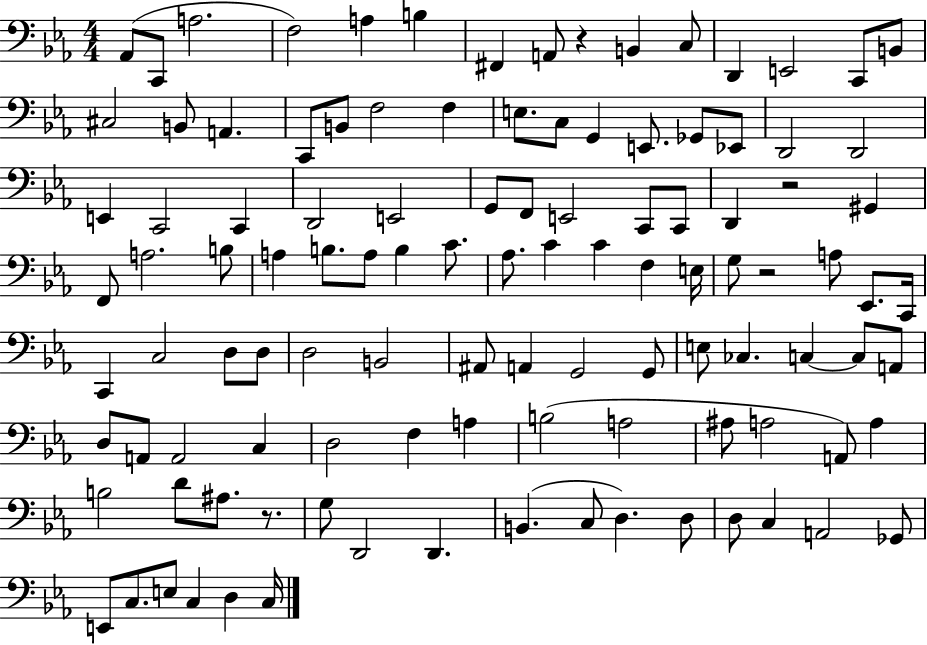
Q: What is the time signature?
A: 4/4